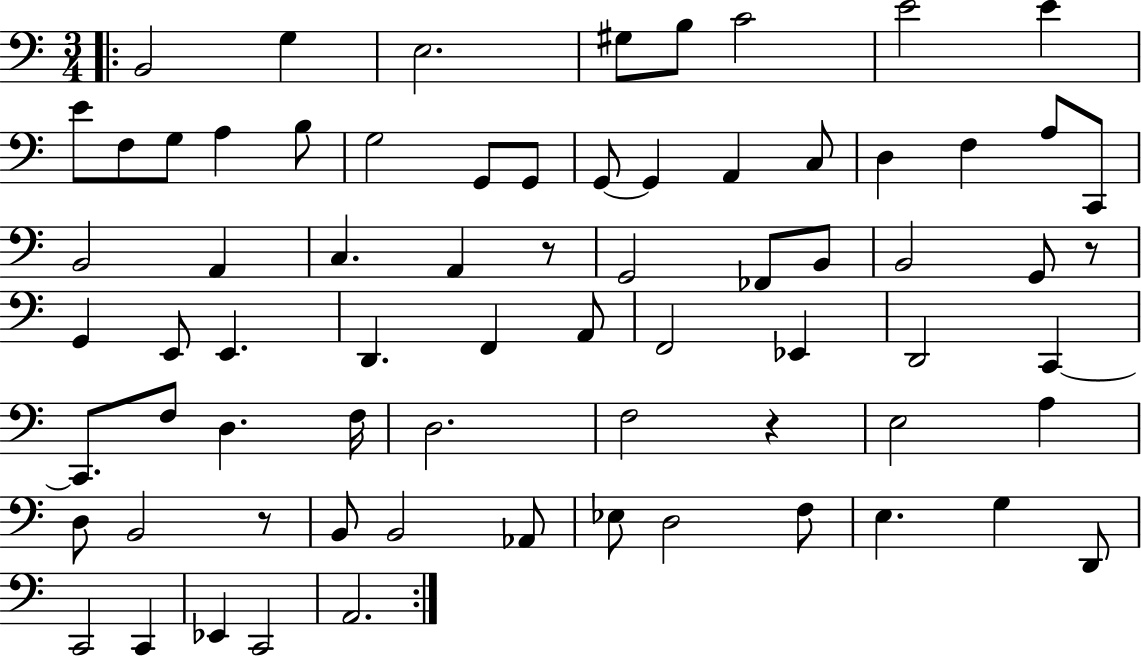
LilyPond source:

{
  \clef bass
  \numericTimeSignature
  \time 3/4
  \key c \major
  \repeat volta 2 { \bar ".|:" b,2 g4 | e2. | gis8 b8 c'2 | e'2 e'4 | \break e'8 f8 g8 a4 b8 | g2 g,8 g,8 | g,8~ g,4 a,4 c8 | d4 f4 a8 c,8 | \break b,2 a,4 | c4. a,4 r8 | g,2 fes,8 b,8 | b,2 g,8 r8 | \break g,4 e,8 e,4. | d,4. f,4 a,8 | f,2 ees,4 | d,2 c,4~ | \break c,8. f8 d4. f16 | d2. | f2 r4 | e2 a4 | \break d8 b,2 r8 | b,8 b,2 aes,8 | ees8 d2 f8 | e4. g4 d,8 | \break c,2 c,4 | ees,4 c,2 | a,2. | }
}